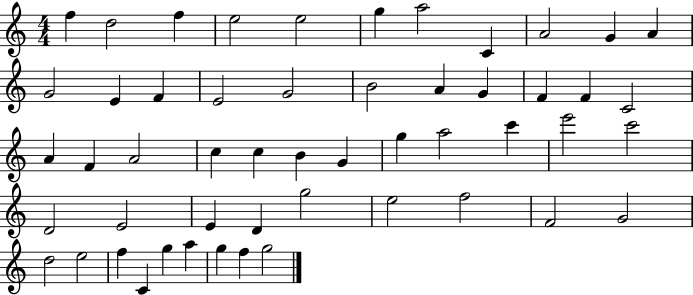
F5/q D5/h F5/q E5/h E5/h G5/q A5/h C4/q A4/h G4/q A4/q G4/h E4/q F4/q E4/h G4/h B4/h A4/q G4/q F4/q F4/q C4/h A4/q F4/q A4/h C5/q C5/q B4/q G4/q G5/q A5/h C6/q E6/h C6/h D4/h E4/h E4/q D4/q G5/h E5/h F5/h F4/h G4/h D5/h E5/h F5/q C4/q G5/q A5/q G5/q F5/q G5/h